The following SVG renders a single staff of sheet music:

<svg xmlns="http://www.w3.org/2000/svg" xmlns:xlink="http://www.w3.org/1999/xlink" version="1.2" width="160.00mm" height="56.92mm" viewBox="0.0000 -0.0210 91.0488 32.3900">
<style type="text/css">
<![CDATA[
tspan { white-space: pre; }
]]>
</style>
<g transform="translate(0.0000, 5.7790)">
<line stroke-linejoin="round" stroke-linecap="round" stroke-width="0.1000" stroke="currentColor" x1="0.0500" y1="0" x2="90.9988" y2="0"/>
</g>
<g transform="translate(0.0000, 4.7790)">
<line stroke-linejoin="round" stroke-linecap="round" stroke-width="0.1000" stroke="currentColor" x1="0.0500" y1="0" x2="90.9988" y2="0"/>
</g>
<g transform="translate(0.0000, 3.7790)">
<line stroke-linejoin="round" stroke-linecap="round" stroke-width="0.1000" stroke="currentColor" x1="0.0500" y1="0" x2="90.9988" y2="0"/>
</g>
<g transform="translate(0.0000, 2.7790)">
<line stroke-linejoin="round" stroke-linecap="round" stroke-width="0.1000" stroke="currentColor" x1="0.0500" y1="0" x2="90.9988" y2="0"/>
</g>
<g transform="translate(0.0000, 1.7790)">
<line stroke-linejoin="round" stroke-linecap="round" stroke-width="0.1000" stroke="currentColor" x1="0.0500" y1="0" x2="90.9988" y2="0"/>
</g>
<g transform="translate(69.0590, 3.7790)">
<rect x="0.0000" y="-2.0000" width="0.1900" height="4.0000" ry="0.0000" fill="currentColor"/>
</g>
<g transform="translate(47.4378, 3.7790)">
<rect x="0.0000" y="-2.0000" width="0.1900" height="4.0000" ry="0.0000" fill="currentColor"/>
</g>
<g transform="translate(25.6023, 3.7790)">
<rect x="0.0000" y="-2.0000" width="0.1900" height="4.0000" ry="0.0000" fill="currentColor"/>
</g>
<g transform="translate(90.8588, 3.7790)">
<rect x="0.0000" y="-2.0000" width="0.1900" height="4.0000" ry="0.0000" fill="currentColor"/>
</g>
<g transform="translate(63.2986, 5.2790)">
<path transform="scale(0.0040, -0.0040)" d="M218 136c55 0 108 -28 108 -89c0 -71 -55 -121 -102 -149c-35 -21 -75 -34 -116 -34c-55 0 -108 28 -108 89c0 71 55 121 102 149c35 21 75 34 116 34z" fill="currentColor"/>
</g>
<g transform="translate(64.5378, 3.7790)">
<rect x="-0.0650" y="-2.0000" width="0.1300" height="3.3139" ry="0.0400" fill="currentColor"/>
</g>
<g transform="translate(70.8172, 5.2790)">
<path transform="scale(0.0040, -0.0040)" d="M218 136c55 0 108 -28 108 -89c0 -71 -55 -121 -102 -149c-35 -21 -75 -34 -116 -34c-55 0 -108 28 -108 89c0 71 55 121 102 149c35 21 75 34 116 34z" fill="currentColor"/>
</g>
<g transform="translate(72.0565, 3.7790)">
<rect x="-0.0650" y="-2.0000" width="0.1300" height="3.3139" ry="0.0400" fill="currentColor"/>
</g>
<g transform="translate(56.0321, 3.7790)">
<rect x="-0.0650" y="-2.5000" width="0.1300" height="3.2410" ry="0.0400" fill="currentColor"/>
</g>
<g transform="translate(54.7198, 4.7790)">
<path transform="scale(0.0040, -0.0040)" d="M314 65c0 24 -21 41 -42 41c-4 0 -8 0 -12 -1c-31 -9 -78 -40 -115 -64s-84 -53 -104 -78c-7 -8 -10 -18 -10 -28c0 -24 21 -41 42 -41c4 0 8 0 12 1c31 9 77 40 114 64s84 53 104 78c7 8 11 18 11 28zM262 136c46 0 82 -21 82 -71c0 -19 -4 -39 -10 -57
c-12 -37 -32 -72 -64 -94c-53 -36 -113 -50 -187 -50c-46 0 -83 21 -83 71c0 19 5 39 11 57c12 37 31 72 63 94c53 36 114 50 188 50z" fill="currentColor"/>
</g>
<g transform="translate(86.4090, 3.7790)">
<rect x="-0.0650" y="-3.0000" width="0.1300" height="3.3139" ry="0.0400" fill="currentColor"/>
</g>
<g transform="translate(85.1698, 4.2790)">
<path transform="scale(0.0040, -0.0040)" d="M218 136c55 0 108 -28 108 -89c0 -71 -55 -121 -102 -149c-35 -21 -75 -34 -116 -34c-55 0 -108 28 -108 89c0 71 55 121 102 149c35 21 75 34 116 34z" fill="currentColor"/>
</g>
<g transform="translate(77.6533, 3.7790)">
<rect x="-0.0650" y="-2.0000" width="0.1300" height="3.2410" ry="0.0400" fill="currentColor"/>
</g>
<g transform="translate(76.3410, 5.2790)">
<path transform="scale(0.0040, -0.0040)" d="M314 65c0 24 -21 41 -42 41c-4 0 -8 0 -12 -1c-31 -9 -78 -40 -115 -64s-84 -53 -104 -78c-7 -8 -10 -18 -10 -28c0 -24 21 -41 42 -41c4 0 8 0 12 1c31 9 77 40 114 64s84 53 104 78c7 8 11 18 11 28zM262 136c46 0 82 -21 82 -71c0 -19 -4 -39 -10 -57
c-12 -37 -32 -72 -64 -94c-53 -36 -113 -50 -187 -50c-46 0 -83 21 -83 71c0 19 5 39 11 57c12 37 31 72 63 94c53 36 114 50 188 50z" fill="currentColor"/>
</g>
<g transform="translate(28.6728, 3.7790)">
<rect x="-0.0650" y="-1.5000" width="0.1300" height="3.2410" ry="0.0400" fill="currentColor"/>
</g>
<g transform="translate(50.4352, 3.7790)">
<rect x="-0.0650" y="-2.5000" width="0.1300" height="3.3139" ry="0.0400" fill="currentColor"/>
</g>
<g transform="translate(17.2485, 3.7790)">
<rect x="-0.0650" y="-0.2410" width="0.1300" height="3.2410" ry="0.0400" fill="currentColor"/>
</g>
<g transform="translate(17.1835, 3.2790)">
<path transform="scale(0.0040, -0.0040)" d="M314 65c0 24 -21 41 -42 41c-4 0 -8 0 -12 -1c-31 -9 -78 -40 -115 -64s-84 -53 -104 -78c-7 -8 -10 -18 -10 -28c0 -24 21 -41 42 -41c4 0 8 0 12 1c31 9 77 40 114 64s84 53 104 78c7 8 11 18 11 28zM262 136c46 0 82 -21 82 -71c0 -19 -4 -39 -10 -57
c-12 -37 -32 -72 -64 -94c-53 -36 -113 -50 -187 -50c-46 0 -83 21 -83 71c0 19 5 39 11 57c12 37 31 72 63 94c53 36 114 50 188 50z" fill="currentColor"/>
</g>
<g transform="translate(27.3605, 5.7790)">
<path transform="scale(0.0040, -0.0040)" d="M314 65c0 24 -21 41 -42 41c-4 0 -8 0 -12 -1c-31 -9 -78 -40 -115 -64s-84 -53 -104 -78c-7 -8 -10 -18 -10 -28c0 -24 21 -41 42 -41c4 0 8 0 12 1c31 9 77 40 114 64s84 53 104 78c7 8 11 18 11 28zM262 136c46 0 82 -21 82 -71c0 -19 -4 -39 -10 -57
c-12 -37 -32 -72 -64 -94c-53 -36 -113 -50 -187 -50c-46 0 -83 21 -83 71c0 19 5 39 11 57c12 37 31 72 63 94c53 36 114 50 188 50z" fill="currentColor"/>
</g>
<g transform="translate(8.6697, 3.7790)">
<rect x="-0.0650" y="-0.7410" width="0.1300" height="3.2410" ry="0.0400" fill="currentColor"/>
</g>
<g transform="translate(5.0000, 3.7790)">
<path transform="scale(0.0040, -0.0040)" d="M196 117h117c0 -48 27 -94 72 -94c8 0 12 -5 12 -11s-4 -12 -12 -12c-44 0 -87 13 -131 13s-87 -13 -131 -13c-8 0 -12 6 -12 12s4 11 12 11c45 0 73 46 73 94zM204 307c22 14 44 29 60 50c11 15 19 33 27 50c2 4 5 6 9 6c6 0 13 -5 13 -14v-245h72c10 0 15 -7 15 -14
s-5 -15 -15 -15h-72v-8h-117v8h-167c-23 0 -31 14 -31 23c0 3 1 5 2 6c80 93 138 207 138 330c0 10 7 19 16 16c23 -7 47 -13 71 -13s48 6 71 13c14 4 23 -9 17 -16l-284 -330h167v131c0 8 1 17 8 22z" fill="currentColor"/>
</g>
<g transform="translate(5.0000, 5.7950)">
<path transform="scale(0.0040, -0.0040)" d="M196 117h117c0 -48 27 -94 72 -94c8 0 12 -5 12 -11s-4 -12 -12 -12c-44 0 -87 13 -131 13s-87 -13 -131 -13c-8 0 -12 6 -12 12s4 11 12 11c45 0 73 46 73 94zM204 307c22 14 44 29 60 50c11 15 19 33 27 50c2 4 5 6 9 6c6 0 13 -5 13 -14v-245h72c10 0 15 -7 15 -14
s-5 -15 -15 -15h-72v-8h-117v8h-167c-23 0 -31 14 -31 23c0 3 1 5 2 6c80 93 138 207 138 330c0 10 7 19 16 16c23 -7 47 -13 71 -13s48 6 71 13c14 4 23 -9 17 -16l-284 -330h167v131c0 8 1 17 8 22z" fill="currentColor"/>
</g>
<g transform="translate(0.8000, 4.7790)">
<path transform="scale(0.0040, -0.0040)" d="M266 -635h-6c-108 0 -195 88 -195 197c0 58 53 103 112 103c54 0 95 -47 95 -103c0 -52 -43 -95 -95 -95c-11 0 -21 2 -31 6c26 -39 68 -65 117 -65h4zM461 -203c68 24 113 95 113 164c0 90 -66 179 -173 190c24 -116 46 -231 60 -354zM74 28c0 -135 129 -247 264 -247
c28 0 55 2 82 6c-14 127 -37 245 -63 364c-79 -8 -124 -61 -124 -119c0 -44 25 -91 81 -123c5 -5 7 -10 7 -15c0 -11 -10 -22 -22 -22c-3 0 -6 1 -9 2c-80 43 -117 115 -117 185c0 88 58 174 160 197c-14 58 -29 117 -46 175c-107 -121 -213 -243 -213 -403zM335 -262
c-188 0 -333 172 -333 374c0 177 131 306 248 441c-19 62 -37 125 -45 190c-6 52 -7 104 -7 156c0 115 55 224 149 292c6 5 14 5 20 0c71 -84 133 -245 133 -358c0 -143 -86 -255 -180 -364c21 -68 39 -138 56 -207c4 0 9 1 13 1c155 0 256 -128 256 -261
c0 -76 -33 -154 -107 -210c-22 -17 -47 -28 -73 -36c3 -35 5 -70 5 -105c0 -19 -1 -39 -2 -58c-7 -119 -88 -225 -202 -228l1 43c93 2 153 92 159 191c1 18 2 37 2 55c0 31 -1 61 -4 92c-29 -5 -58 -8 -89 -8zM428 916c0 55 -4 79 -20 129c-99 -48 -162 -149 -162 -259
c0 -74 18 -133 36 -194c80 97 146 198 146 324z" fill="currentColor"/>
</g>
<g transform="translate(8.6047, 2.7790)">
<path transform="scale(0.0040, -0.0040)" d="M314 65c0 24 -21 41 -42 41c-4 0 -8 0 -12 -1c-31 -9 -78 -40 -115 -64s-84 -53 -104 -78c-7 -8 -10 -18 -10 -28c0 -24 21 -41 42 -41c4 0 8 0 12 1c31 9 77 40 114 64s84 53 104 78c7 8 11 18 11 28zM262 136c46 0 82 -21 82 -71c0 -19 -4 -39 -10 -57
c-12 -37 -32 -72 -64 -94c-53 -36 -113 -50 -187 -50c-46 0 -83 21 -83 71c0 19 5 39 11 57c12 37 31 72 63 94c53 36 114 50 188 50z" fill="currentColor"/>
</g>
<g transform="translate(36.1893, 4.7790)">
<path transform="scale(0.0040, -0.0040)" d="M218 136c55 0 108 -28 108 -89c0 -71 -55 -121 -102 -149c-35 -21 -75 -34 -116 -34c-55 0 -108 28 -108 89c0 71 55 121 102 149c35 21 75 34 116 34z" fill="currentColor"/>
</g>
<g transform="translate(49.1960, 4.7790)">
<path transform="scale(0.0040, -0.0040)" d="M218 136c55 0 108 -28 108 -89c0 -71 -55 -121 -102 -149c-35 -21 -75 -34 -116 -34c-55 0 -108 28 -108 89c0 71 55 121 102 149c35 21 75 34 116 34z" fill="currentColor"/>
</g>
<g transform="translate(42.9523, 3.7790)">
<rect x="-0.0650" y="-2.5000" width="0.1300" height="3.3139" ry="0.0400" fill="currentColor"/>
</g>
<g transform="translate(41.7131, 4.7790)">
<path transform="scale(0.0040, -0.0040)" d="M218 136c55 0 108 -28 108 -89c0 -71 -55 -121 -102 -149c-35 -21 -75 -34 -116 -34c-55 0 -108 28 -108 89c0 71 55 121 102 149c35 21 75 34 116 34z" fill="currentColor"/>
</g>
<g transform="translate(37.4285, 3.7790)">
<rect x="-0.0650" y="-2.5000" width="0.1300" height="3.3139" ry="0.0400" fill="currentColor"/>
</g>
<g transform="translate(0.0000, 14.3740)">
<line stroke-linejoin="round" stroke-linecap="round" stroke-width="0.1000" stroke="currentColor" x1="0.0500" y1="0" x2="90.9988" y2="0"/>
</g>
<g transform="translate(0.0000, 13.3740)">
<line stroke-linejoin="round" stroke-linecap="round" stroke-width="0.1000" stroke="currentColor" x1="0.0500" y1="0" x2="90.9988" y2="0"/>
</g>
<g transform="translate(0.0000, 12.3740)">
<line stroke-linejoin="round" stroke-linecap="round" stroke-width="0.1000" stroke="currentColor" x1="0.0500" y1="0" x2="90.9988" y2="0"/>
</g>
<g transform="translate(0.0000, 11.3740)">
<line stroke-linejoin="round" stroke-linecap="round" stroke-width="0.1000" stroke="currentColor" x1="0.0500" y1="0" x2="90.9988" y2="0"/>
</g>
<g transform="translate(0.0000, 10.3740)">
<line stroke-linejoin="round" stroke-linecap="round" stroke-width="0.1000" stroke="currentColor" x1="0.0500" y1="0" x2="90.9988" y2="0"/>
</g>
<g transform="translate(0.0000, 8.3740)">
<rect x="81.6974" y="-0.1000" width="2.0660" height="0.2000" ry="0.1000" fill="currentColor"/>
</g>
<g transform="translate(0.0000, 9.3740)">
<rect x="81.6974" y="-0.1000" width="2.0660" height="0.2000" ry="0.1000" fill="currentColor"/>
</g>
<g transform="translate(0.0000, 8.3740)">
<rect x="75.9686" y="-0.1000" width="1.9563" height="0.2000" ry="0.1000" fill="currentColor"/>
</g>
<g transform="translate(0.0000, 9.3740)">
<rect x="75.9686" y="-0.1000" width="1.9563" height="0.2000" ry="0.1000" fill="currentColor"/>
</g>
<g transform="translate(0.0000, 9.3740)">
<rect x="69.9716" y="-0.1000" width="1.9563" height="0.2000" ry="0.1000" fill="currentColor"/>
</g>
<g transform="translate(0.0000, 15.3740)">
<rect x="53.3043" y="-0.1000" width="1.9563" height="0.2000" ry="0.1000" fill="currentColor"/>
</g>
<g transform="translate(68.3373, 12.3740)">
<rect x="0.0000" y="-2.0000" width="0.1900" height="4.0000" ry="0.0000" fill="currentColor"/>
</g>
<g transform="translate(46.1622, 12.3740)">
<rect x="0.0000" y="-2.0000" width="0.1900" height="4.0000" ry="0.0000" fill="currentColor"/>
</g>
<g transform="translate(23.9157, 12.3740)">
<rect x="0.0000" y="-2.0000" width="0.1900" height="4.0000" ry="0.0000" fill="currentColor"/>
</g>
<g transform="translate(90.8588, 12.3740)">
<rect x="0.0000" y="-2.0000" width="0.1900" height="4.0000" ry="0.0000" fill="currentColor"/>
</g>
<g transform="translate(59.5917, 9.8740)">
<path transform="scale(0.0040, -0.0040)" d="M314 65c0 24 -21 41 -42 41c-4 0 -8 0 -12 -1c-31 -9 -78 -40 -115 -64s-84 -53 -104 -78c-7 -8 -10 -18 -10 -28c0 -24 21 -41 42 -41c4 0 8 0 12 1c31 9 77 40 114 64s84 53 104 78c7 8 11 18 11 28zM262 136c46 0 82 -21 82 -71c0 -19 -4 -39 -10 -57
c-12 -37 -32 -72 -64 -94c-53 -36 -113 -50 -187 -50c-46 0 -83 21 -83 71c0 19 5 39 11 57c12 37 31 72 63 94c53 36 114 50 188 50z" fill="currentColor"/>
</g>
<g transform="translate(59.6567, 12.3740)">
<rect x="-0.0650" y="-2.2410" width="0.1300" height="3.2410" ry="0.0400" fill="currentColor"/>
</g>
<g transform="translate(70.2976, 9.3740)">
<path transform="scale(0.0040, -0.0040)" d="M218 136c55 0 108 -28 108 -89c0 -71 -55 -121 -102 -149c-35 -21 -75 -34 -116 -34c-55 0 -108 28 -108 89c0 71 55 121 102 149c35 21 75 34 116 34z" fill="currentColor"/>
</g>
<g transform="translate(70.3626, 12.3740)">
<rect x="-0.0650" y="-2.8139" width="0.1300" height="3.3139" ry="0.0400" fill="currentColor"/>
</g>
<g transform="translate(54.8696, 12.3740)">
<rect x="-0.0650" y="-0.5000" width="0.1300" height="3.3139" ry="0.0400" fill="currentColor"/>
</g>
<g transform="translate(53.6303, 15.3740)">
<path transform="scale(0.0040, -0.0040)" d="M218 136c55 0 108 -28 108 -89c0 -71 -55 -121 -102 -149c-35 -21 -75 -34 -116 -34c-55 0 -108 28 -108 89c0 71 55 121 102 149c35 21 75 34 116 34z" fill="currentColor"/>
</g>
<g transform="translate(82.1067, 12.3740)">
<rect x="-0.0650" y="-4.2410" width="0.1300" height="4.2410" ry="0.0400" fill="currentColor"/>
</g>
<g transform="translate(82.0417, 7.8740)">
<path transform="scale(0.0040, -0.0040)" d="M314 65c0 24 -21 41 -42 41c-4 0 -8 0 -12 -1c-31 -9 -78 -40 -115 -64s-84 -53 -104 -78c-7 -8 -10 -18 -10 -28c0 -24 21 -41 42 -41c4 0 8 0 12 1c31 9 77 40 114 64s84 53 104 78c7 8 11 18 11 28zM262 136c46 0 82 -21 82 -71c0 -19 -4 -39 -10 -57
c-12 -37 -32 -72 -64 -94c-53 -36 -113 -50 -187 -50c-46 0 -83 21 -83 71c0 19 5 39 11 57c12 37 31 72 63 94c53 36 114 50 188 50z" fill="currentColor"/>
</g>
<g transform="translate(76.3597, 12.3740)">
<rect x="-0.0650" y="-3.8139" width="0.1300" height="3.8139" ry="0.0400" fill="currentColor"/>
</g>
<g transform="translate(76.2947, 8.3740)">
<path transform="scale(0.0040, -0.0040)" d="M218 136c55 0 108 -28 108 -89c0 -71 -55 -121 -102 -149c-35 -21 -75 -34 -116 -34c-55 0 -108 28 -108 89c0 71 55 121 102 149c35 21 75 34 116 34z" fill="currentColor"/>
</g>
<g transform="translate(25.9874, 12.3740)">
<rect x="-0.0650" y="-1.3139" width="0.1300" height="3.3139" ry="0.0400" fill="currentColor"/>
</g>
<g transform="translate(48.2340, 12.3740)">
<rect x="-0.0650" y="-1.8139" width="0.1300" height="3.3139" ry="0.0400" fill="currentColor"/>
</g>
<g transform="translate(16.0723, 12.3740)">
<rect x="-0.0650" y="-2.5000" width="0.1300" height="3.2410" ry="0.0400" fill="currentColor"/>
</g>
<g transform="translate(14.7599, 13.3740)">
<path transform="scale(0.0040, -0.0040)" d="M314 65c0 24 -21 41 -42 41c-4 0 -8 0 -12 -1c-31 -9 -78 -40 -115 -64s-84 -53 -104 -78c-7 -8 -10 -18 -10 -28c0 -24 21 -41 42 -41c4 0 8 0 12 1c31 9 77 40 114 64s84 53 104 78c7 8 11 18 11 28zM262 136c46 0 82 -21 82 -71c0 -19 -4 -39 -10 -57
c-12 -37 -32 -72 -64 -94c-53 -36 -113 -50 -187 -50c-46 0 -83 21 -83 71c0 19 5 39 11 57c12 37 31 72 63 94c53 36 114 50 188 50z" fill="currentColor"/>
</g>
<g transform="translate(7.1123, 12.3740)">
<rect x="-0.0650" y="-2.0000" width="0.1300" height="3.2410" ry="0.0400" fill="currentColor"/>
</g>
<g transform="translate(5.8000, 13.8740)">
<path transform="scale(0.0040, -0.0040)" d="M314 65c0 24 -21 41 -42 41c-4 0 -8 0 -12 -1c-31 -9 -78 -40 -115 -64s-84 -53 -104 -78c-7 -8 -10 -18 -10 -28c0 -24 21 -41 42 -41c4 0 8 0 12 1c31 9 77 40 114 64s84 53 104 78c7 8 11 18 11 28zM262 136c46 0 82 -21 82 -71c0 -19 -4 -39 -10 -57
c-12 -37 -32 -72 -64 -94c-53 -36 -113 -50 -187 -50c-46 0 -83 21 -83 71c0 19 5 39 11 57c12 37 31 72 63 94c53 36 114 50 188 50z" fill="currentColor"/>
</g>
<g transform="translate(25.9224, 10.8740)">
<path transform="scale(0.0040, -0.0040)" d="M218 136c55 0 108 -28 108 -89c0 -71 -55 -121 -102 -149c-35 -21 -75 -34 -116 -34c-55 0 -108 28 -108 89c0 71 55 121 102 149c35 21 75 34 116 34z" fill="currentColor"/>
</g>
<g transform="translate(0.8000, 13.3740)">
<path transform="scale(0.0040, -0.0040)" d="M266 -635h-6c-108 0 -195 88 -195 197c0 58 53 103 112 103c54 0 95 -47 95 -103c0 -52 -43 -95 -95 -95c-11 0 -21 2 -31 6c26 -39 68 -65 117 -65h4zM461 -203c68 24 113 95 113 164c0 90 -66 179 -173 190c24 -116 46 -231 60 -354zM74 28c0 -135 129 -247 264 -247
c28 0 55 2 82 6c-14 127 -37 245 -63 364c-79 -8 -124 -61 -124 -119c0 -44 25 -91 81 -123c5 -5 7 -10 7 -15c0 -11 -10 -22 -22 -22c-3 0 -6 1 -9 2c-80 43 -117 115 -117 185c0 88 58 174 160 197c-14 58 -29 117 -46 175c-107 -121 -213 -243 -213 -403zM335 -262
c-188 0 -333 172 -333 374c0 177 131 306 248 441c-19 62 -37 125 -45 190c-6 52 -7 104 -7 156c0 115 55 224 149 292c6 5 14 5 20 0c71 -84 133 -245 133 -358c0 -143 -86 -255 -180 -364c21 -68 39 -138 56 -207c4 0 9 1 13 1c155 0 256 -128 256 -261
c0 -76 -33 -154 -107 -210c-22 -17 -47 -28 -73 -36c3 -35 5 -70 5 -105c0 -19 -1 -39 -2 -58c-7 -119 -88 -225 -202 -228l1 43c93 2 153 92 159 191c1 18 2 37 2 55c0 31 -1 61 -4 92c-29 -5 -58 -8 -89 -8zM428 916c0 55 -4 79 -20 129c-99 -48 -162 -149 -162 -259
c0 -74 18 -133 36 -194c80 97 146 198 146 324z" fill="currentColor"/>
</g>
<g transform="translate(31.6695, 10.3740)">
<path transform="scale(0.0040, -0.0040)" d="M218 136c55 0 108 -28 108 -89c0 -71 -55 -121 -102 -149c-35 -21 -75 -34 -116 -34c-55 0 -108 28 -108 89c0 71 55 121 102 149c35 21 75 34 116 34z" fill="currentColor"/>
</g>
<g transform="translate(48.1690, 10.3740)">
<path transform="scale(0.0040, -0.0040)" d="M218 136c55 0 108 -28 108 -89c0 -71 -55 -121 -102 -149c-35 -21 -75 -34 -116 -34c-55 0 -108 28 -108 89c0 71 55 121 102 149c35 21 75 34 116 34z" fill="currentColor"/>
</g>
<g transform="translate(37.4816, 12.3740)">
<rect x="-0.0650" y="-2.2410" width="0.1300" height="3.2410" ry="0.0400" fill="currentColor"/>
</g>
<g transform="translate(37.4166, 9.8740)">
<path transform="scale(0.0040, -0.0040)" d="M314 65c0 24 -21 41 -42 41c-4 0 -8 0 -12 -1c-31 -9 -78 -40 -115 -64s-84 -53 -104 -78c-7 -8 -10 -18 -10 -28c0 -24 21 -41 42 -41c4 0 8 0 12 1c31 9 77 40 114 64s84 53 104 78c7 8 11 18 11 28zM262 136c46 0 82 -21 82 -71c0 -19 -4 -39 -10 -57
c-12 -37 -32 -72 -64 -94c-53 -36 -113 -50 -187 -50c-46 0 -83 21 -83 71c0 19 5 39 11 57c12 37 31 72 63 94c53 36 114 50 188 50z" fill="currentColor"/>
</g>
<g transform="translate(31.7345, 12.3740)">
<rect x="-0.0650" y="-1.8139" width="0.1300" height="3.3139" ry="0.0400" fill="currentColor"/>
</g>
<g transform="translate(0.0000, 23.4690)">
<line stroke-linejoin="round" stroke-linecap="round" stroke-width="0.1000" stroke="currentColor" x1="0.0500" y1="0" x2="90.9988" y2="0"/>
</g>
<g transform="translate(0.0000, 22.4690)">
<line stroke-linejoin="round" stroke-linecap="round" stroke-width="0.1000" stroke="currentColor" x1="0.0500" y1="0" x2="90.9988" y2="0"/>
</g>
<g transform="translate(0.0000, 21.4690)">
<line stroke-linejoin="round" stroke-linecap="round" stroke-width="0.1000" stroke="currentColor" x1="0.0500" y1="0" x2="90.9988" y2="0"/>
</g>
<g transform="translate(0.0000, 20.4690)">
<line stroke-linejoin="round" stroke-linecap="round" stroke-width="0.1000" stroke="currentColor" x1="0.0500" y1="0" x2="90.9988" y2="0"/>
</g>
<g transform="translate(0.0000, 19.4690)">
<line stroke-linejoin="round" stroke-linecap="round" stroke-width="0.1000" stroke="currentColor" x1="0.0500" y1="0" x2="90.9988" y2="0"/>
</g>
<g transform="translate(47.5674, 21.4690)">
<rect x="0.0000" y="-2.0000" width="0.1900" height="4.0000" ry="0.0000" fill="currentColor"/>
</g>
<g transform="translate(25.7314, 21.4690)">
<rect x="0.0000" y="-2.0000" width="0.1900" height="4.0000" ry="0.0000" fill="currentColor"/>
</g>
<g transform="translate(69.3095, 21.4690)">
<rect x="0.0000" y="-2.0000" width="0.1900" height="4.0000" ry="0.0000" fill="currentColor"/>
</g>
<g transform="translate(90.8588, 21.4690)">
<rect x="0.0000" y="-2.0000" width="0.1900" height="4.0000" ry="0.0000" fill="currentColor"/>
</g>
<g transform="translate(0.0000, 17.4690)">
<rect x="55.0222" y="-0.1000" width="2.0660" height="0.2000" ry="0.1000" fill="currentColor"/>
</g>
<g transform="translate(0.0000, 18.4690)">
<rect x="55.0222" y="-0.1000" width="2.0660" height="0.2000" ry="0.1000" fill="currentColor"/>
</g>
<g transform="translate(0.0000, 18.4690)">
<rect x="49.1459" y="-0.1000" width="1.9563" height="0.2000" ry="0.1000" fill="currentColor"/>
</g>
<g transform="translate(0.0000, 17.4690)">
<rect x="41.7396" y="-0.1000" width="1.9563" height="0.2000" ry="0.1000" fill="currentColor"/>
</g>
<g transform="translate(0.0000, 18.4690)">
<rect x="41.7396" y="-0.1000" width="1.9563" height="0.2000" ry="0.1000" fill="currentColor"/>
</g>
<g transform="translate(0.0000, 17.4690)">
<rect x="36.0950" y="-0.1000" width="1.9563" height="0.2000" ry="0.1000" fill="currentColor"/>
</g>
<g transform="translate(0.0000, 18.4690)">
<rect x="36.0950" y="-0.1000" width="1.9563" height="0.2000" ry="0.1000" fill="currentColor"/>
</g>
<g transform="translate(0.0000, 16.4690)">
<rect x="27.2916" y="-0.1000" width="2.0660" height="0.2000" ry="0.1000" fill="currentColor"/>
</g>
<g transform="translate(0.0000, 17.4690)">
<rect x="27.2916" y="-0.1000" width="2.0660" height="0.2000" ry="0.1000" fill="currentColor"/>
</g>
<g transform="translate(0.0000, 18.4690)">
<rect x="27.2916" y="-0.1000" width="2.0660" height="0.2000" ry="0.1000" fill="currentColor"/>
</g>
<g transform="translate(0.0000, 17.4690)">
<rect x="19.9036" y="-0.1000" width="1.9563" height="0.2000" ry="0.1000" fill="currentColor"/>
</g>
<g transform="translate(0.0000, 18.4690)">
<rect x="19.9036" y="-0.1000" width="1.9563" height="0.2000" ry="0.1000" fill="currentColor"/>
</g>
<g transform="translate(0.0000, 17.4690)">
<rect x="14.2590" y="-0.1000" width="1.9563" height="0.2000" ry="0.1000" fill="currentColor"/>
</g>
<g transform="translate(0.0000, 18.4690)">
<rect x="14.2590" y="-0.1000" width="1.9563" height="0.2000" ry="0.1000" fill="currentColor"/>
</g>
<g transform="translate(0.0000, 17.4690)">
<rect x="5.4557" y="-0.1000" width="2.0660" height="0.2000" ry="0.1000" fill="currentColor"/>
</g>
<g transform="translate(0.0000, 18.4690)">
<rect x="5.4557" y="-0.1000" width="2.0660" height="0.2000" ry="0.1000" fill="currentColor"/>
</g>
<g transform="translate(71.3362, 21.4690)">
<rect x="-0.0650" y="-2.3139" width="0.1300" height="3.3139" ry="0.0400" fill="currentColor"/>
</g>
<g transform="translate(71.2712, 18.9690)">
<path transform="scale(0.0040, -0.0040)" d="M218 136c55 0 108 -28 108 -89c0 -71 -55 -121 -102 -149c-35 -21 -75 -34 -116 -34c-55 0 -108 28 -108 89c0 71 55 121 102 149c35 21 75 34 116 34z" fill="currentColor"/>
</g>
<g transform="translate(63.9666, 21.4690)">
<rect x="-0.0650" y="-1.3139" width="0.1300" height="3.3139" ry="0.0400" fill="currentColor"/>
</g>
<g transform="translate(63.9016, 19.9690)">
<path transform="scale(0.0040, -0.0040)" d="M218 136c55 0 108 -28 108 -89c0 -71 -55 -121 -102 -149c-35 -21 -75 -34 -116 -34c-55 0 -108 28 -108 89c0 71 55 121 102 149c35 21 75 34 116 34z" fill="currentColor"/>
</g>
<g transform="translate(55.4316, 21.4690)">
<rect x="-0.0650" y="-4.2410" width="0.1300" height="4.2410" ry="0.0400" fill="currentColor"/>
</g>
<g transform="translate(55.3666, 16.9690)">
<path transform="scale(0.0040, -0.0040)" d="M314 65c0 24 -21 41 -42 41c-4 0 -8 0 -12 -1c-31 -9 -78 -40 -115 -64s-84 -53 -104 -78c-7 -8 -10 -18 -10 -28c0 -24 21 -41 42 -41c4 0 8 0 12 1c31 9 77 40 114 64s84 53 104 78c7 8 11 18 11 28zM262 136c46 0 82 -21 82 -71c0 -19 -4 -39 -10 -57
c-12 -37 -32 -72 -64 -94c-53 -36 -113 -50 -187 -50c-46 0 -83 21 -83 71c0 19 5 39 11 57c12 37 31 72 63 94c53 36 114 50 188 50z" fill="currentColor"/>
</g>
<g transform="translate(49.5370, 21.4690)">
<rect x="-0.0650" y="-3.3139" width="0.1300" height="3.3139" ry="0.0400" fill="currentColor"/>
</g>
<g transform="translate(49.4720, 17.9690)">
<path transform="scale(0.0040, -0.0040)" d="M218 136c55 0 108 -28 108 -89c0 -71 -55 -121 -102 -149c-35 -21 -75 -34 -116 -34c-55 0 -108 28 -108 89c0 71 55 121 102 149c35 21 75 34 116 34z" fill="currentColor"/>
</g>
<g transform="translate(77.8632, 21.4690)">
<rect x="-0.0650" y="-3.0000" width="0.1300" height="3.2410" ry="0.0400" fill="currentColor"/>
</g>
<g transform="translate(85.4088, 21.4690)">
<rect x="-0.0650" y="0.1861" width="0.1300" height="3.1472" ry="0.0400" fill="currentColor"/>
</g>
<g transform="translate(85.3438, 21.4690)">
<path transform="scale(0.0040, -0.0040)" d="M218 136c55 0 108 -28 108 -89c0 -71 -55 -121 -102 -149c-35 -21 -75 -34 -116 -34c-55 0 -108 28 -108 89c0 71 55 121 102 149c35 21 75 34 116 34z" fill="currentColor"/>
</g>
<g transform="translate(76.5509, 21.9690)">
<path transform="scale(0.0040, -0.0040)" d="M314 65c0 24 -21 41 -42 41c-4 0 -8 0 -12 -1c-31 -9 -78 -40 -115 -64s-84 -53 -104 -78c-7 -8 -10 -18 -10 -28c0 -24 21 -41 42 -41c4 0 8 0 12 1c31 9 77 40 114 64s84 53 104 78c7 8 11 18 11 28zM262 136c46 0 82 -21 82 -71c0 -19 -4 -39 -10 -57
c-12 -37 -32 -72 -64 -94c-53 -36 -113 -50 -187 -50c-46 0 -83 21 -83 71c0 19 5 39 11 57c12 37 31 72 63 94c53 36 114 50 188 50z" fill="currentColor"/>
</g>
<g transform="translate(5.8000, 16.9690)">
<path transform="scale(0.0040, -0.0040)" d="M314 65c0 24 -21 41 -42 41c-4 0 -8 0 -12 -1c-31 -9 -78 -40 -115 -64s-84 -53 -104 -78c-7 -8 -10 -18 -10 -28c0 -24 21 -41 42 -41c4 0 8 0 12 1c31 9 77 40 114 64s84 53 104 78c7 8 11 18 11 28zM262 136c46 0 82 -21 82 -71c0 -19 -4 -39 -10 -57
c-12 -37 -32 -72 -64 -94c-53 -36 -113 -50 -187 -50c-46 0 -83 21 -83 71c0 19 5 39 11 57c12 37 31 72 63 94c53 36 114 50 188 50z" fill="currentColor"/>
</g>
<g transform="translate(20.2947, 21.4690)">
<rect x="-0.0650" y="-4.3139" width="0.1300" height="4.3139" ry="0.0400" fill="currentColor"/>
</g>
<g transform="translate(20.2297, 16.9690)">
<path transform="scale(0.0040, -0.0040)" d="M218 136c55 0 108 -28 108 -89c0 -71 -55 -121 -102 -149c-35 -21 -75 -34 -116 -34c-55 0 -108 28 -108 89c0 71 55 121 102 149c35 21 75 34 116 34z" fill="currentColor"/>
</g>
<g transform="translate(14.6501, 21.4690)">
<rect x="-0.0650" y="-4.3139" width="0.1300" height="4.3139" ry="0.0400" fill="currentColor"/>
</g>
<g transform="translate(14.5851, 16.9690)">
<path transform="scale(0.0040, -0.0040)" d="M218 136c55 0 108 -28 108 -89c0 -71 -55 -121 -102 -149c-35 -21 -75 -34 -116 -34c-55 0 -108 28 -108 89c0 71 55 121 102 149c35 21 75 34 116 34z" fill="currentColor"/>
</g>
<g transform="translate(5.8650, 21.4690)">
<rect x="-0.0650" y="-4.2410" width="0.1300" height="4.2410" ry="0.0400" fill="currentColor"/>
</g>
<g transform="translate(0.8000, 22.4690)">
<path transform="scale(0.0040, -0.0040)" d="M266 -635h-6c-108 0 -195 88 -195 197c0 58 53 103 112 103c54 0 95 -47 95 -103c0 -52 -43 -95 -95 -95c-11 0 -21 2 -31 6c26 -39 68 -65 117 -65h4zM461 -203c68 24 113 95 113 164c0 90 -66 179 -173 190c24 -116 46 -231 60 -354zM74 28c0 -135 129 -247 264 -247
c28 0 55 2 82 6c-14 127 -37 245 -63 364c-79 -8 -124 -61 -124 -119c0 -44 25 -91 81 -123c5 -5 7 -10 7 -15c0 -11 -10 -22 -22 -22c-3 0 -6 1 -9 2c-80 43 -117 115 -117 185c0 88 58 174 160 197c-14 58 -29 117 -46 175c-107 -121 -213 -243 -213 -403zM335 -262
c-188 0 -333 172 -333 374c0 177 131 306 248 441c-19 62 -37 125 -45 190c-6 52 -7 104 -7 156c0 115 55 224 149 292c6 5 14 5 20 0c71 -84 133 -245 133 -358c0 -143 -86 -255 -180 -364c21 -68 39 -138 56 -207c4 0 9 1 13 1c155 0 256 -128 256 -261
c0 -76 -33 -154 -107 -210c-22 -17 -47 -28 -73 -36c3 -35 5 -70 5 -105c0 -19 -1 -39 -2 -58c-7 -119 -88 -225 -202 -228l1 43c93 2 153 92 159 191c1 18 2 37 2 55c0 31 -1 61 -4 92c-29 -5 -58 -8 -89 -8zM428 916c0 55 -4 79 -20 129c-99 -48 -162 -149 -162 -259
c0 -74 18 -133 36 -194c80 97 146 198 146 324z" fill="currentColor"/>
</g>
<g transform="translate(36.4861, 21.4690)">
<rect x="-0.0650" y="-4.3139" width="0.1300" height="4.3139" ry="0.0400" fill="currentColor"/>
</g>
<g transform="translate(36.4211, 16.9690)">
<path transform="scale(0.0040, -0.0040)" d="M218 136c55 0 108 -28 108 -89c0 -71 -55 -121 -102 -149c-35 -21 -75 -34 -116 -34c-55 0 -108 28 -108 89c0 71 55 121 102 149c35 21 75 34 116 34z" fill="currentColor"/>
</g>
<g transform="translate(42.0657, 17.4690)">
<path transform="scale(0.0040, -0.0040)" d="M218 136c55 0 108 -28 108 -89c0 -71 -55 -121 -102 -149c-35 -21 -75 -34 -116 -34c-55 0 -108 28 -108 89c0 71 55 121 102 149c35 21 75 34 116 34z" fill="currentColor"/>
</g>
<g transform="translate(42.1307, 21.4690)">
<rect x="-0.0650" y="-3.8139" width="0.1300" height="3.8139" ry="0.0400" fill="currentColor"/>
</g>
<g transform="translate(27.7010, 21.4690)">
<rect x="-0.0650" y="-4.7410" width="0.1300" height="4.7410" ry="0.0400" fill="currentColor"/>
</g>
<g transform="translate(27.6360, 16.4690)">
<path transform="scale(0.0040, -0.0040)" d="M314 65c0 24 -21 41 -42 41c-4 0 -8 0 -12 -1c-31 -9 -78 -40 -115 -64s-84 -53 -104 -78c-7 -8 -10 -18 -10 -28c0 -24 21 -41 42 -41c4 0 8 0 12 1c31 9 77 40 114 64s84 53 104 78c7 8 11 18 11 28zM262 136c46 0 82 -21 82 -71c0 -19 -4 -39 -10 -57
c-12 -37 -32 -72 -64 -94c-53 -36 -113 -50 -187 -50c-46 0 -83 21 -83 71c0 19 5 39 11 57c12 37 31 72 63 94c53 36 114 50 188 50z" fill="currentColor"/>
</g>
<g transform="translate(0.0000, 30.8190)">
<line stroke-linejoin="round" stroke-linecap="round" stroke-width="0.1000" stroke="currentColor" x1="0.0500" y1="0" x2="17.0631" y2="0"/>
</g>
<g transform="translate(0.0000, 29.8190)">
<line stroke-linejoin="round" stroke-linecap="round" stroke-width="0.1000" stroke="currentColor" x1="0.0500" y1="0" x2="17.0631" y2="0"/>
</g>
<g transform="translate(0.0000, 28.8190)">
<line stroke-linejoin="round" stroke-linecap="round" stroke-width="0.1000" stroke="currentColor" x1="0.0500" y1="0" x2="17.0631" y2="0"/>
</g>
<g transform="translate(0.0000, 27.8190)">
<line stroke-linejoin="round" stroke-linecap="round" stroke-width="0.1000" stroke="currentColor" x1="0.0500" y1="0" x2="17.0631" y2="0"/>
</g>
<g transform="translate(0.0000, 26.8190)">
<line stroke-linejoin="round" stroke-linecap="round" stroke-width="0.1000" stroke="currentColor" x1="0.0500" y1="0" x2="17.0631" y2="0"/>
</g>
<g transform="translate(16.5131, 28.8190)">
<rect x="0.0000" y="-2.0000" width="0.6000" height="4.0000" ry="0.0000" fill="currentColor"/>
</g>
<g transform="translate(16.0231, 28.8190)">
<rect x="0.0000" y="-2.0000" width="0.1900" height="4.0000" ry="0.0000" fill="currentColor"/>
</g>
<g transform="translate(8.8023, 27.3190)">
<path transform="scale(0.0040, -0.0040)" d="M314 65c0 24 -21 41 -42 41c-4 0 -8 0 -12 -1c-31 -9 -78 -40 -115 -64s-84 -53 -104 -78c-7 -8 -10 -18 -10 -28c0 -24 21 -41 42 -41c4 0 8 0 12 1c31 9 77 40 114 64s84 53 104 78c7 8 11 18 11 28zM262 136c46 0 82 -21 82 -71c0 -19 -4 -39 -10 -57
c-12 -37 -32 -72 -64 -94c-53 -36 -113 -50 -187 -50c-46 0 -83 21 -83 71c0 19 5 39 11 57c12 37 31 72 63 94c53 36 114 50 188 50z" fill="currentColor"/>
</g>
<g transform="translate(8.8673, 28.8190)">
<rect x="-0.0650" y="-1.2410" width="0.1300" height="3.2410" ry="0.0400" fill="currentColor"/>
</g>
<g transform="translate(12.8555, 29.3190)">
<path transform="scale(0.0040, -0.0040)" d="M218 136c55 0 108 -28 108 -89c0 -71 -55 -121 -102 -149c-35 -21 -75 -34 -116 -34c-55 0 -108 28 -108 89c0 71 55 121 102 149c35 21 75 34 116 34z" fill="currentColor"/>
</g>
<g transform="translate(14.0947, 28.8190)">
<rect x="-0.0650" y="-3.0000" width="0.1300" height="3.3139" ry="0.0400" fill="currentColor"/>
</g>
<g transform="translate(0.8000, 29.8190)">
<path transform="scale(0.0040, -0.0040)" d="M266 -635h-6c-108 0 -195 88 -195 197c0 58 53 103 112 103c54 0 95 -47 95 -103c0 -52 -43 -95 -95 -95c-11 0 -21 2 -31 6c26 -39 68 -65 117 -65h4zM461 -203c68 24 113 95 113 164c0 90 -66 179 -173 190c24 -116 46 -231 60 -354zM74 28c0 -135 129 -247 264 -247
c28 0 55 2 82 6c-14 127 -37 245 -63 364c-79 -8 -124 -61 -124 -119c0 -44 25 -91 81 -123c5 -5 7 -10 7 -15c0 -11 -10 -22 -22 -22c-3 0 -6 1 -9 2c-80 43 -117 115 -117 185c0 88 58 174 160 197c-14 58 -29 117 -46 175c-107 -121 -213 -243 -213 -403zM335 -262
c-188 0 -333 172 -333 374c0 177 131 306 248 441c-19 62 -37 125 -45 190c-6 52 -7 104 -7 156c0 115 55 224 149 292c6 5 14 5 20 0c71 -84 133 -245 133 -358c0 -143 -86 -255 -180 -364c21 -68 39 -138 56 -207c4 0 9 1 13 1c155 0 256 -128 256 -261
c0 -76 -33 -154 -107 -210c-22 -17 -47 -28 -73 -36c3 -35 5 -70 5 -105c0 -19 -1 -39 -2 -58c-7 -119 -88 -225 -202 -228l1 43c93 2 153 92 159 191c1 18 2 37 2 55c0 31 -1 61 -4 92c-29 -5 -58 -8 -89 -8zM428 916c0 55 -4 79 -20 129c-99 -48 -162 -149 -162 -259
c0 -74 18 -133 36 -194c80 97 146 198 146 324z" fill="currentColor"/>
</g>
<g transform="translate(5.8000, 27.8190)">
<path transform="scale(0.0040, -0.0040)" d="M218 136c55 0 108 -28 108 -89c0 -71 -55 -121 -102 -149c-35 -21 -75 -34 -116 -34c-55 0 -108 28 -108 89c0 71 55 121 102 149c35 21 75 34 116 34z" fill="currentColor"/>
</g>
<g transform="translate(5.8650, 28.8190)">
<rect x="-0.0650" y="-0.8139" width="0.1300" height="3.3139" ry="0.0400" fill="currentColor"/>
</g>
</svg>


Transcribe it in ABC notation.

X:1
T:
M:4/4
L:1/8
K:C
d4 c4 | E4 G2 G2 | G2 G4 F2 | F2 F4 A2 |
F4 G4 | e2 f2 g4 | f2 C2 g4 | a2 c'2 d'4 |
d'4 d'2 d'2 | e'4 d'2 c'2 | b2 d'4 e2 | g2 A4 B2 |
d2 e4 A2 |]